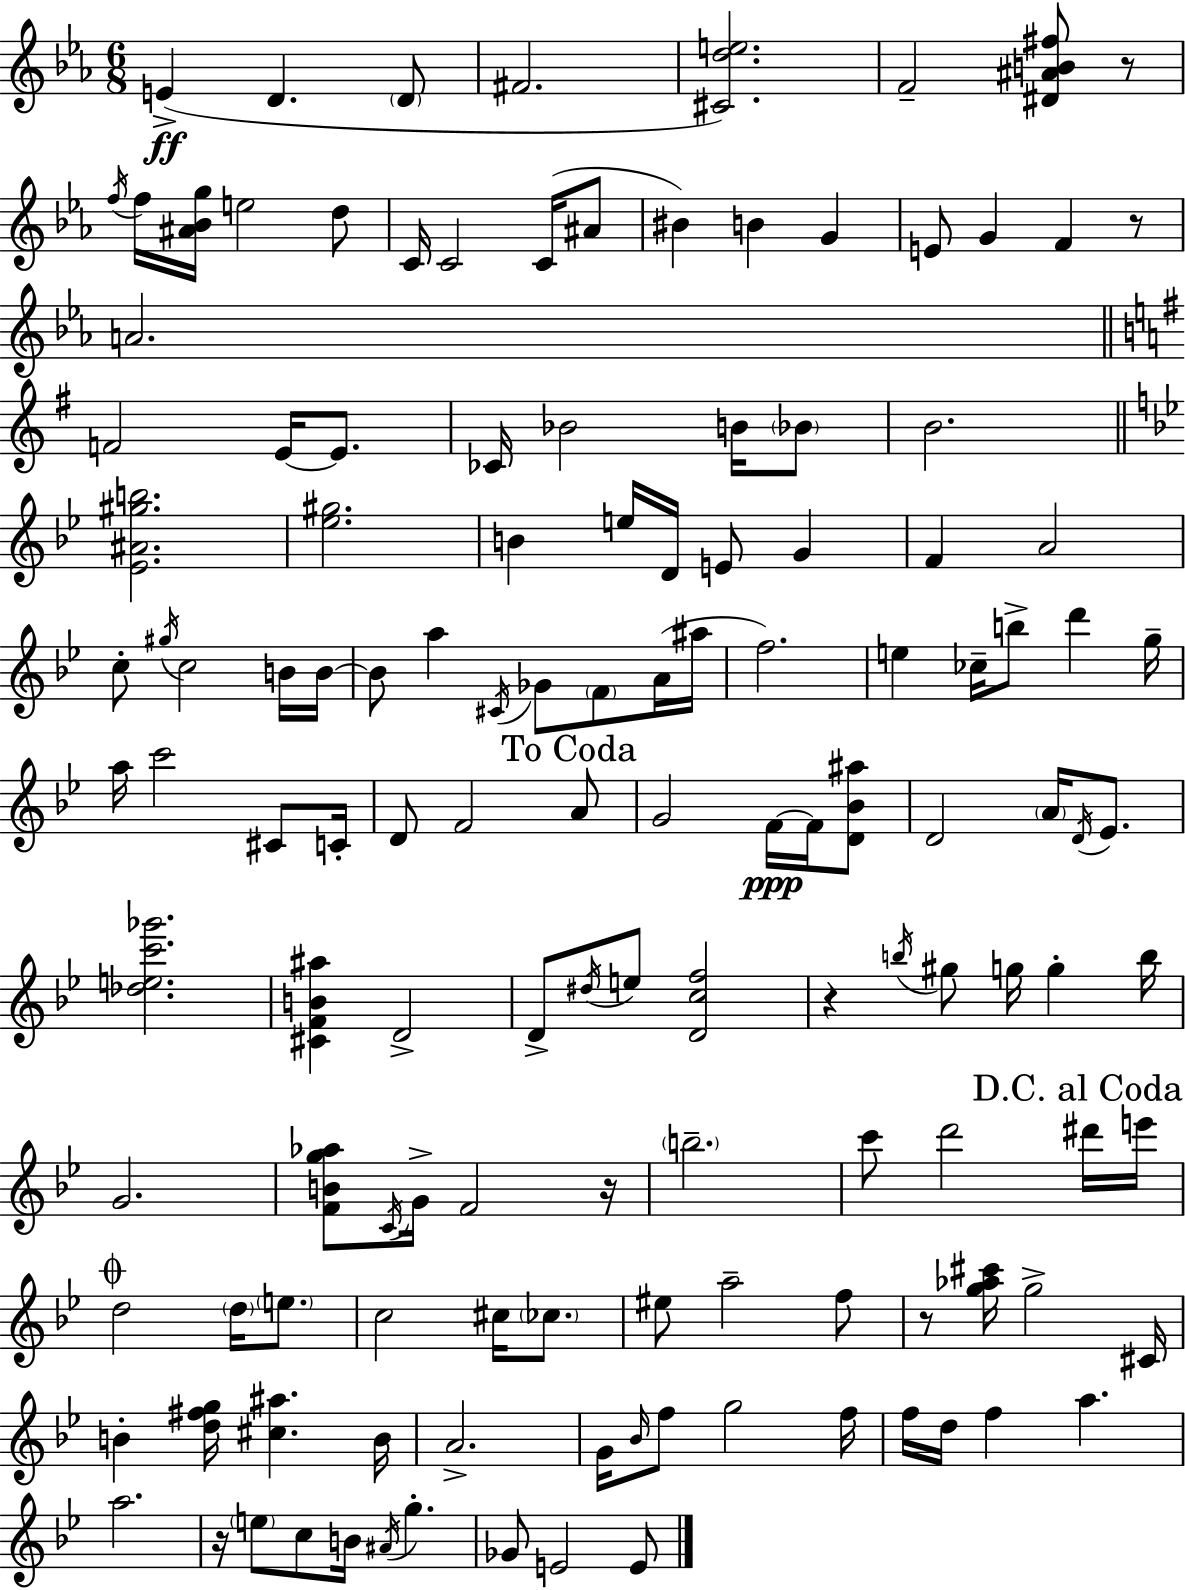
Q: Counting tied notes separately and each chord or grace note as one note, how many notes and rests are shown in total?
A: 136